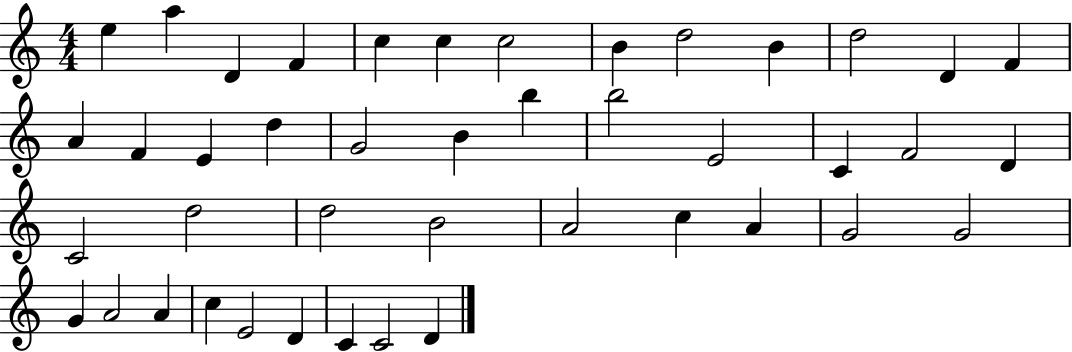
{
  \clef treble
  \numericTimeSignature
  \time 4/4
  \key c \major
  e''4 a''4 d'4 f'4 | c''4 c''4 c''2 | b'4 d''2 b'4 | d''2 d'4 f'4 | \break a'4 f'4 e'4 d''4 | g'2 b'4 b''4 | b''2 e'2 | c'4 f'2 d'4 | \break c'2 d''2 | d''2 b'2 | a'2 c''4 a'4 | g'2 g'2 | \break g'4 a'2 a'4 | c''4 e'2 d'4 | c'4 c'2 d'4 | \bar "|."
}